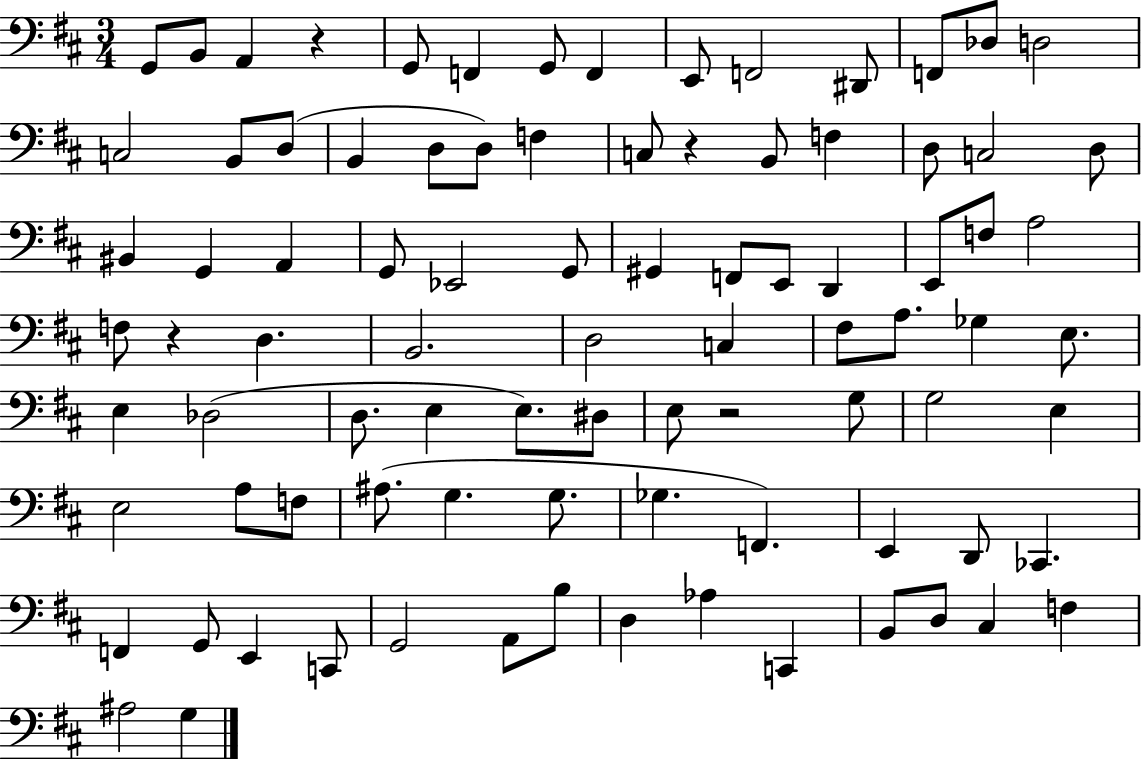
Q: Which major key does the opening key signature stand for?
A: D major